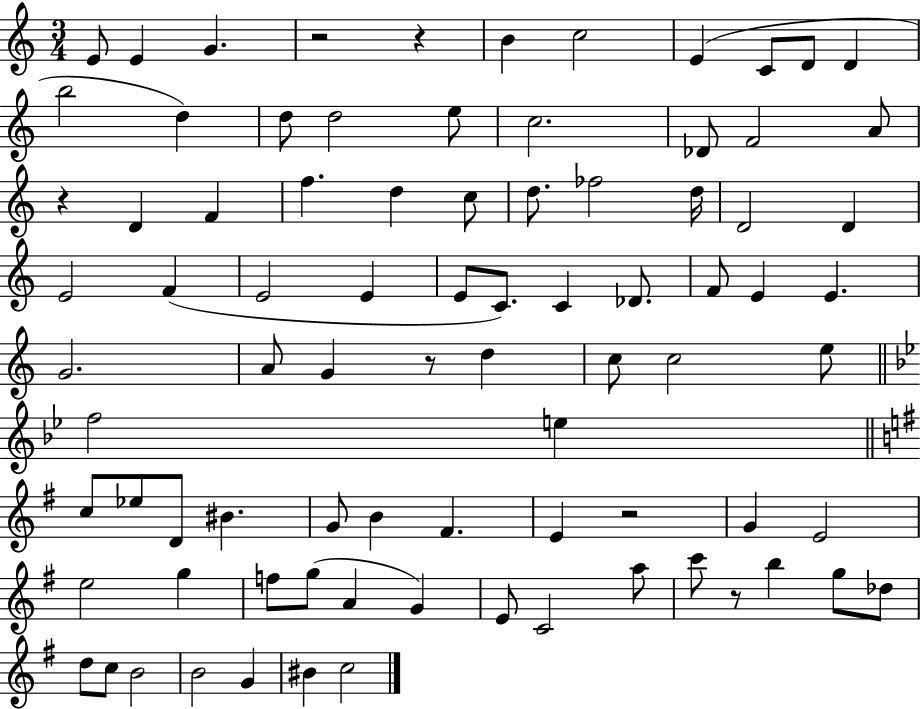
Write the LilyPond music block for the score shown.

{
  \clef treble
  \numericTimeSignature
  \time 3/4
  \key c \major
  e'8 e'4 g'4. | r2 r4 | b'4 c''2 | e'4( c'8 d'8 d'4 | \break b''2 d''4) | d''8 d''2 e''8 | c''2. | des'8 f'2 a'8 | \break r4 d'4 f'4 | f''4. d''4 c''8 | d''8. fes''2 d''16 | d'2 d'4 | \break e'2 f'4( | e'2 e'4 | e'8 c'8.) c'4 des'8. | f'8 e'4 e'4. | \break g'2. | a'8 g'4 r8 d''4 | c''8 c''2 e''8 | \bar "||" \break \key bes \major f''2 e''4 | \bar "||" \break \key g \major c''8 ees''8 d'8 bis'4. | g'8 b'4 fis'4. | e'4 r2 | g'4 e'2 | \break e''2 g''4 | f''8 g''8( a'4 g'4) | e'8 c'2 a''8 | c'''8 r8 b''4 g''8 des''8 | \break d''8 c''8 b'2 | b'2 g'4 | bis'4 c''2 | \bar "|."
}